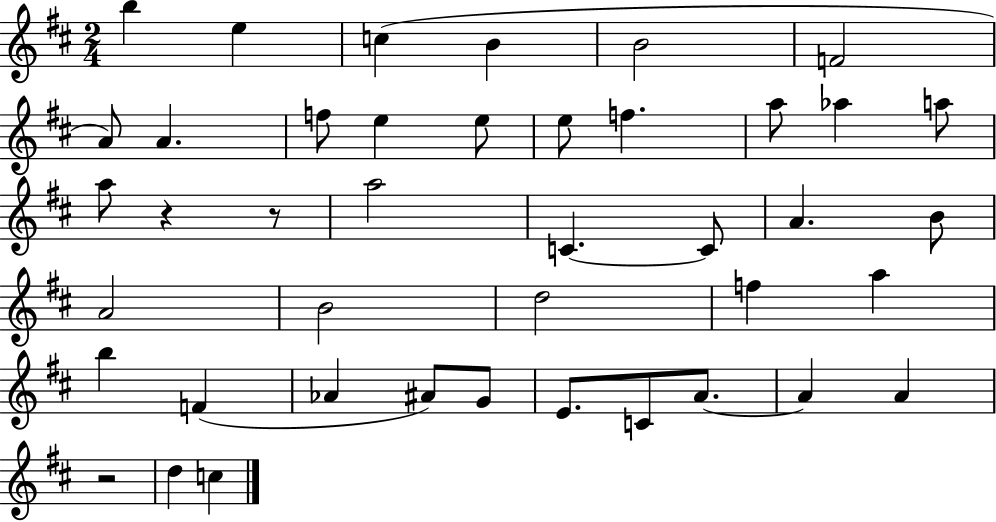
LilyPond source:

{
  \clef treble
  \numericTimeSignature
  \time 2/4
  \key d \major
  b''4 e''4 | c''4( b'4 | b'2 | f'2 | \break a'8) a'4. | f''8 e''4 e''8 | e''8 f''4. | a''8 aes''4 a''8 | \break a''8 r4 r8 | a''2 | c'4.~ c'8 | a'4. b'8 | \break a'2 | b'2 | d''2 | f''4 a''4 | \break b''4 f'4( | aes'4 ais'8) g'8 | e'8. c'8 a'8.~ | a'4 a'4 | \break r2 | d''4 c''4 | \bar "|."
}